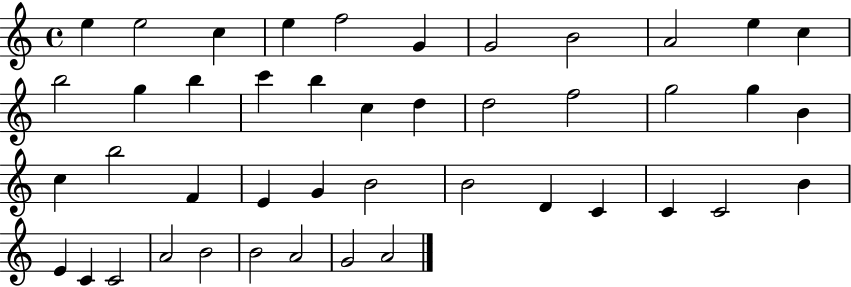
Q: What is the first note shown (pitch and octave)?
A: E5